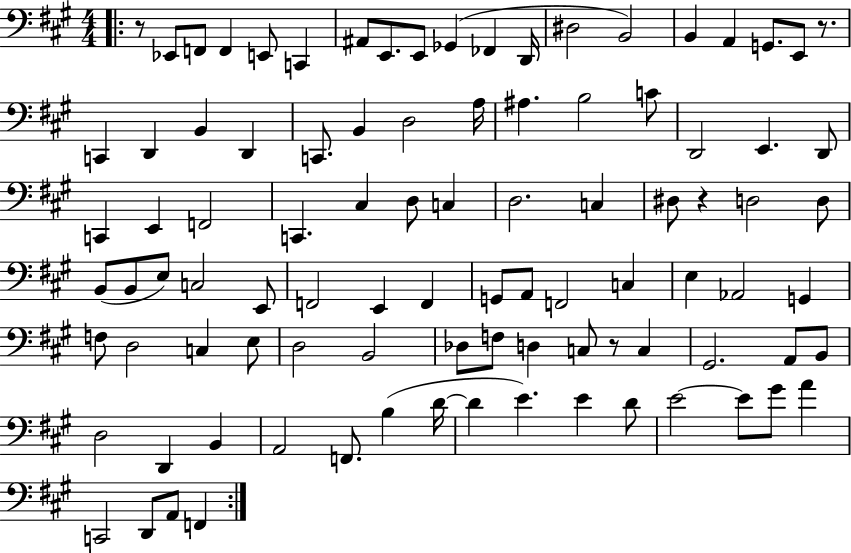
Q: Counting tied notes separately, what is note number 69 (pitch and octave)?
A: C3